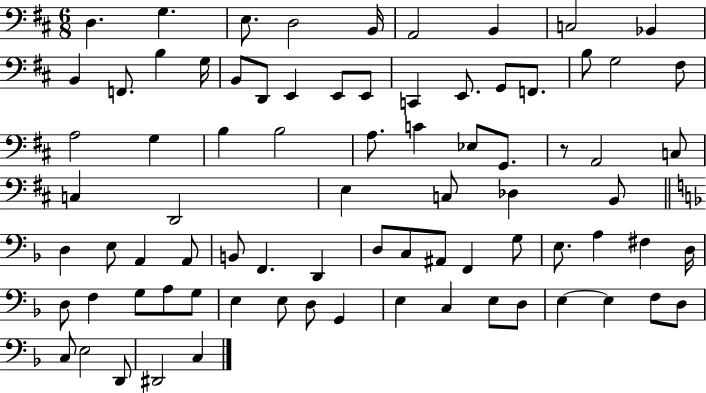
X:1
T:
M:6/8
L:1/8
K:D clef=bass
D,3 G,3 | E,3/2 D,4 B,,/2 | A,,4 B,,2 | =C,4 _B,,2 |
B,,2 =F,,3/2 B,2 G,/2 | B,, D,, E,,2 E,, E,, | =C,,2 E,,3/2 G,, =F,,3/2 | B, G,4 F, |
A,4 G,2 | B,2 B,4 | A,3/2 =C2 _E, G,,3/2 | z A,,4 =C, |
=C,2 D,,4 | E,2 =C, _D,2 B,, ||
K:Dm clef=bass
D,2 E, A,,2 A,, | =B,, F,,3 D,,2 | D, C, ^A,, F,,2 G, | E,3/2 A,2 ^F,2 D,/2 |
D, F,2 G, A, G, | E,2 E, D, G,,2 | E,2 C,2 E, D, | E,2- E,2 F, D, |
C, E,4 D,, | ^D,,4 C,2 |]